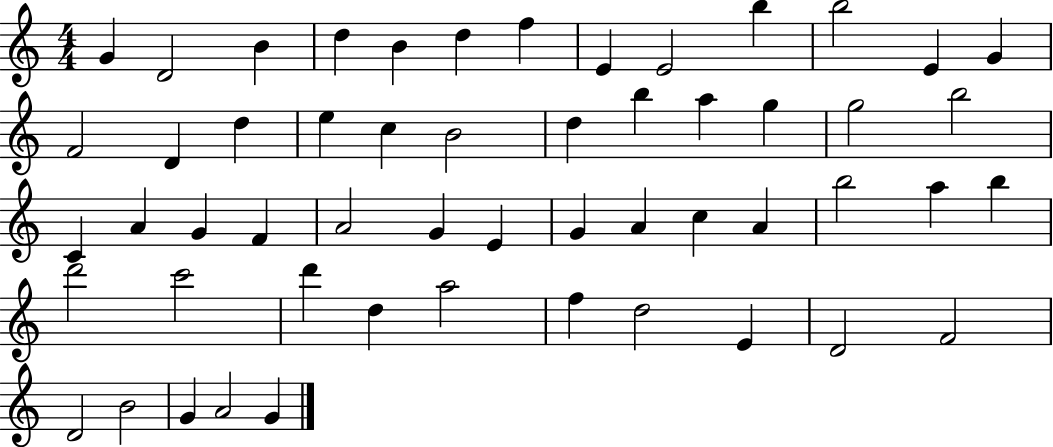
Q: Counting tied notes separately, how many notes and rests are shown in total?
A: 54